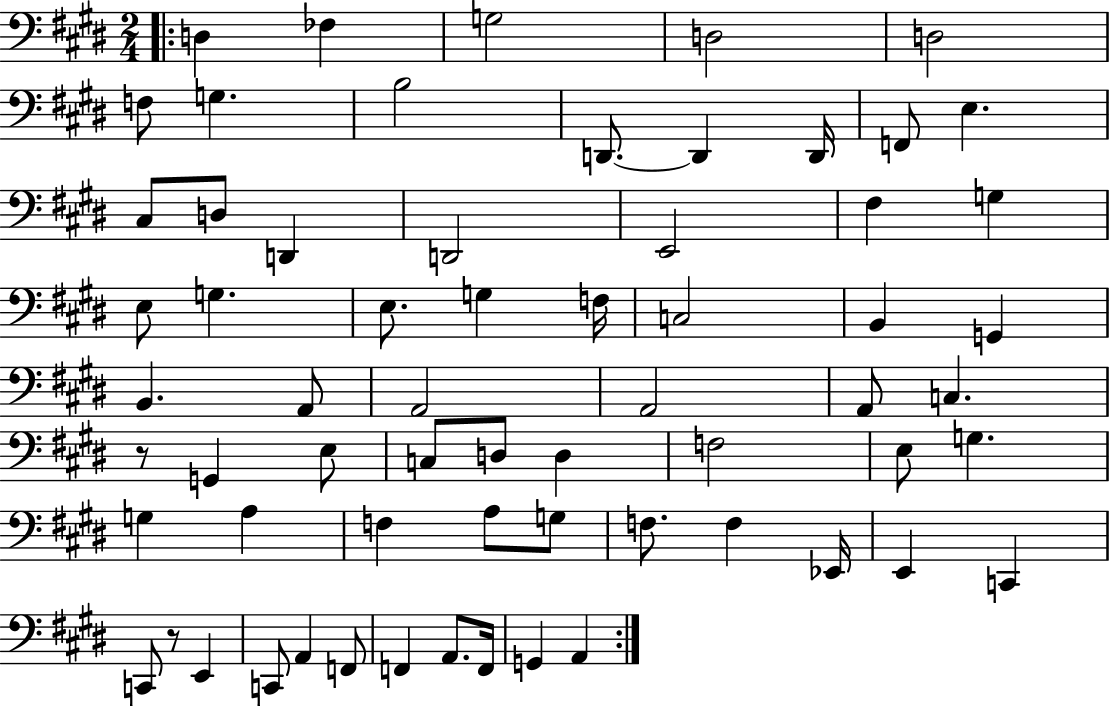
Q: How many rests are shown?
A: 2